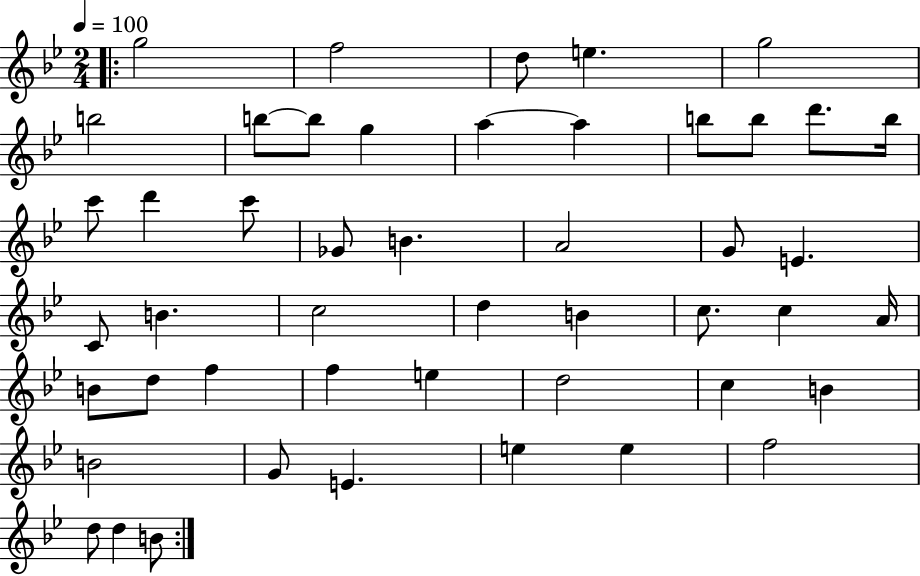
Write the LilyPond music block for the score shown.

{
  \clef treble
  \numericTimeSignature
  \time 2/4
  \key bes \major
  \tempo 4 = 100
  \repeat volta 2 { \bar ".|:" g''2 | f''2 | d''8 e''4. | g''2 | \break b''2 | b''8~ b''8 g''4 | a''4~ a''4 | b''8 b''8 d'''8. b''16 | \break c'''8 d'''4 c'''8 | ges'8 b'4. | a'2 | g'8 e'4. | \break c'8 b'4. | c''2 | d''4 b'4 | c''8. c''4 a'16 | \break b'8 d''8 f''4 | f''4 e''4 | d''2 | c''4 b'4 | \break b'2 | g'8 e'4. | e''4 e''4 | f''2 | \break d''8 d''4 b'8 | }
}